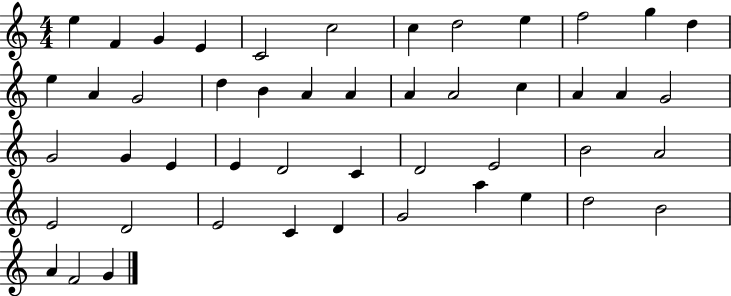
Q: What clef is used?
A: treble